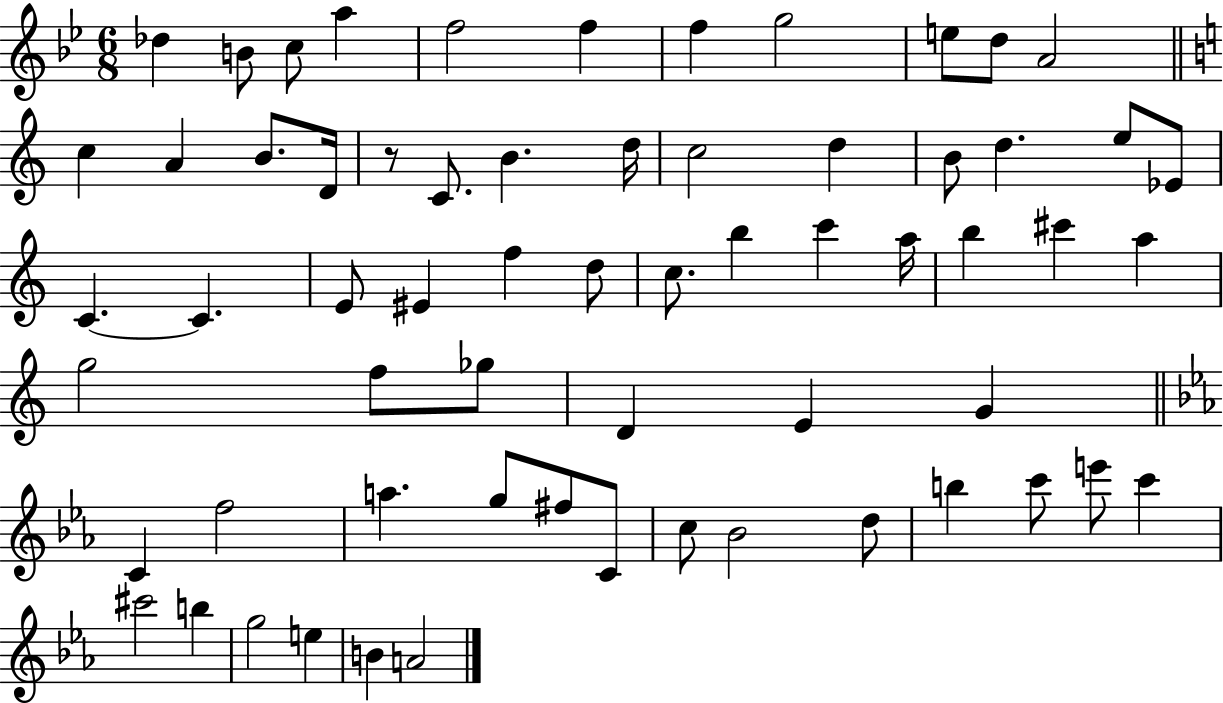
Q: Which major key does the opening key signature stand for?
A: Bb major